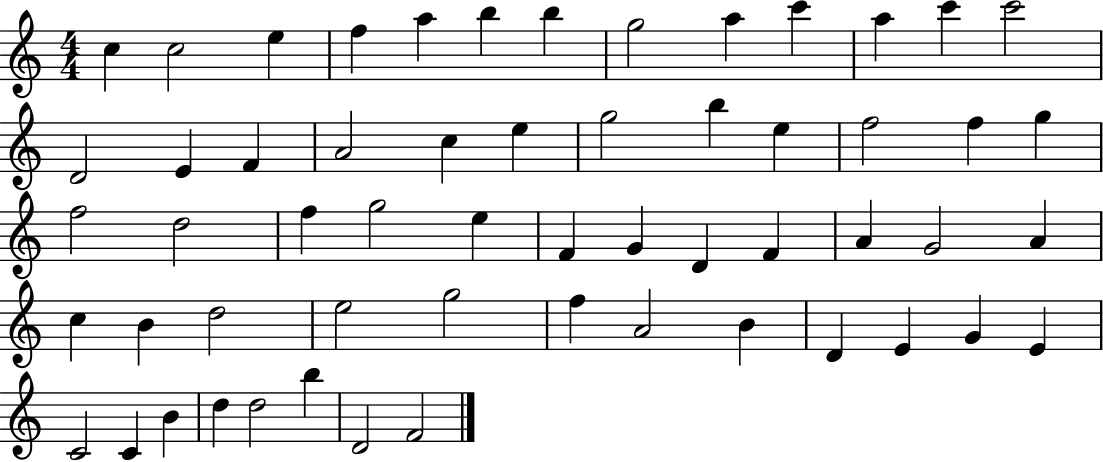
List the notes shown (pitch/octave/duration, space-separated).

C5/q C5/h E5/q F5/q A5/q B5/q B5/q G5/h A5/q C6/q A5/q C6/q C6/h D4/h E4/q F4/q A4/h C5/q E5/q G5/h B5/q E5/q F5/h F5/q G5/q F5/h D5/h F5/q G5/h E5/q F4/q G4/q D4/q F4/q A4/q G4/h A4/q C5/q B4/q D5/h E5/h G5/h F5/q A4/h B4/q D4/q E4/q G4/q E4/q C4/h C4/q B4/q D5/q D5/h B5/q D4/h F4/h